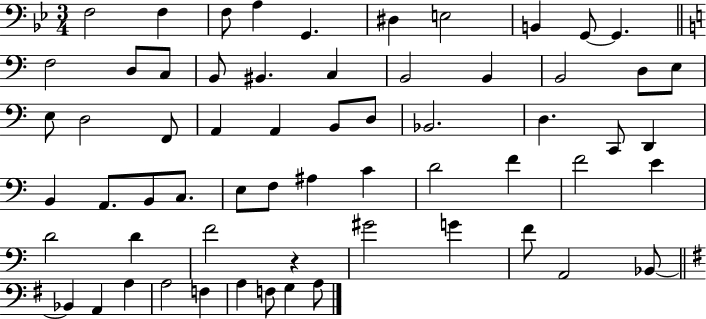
X:1
T:
M:3/4
L:1/8
K:Bb clef=bass
F,4 F,2 | F, A,2 G,,3 | ^D,2 =E,4 | =B,,2 G,,- G,,3 ||
K:C clef=bass
F,4 D, C, | B,, ^B,,3 C,2 | B,,4 B,,2 | B,,4 D, E, |
E, D,4 F,, | A,,2 A,,2 B,, D, | _B,,6 | D,3 C,, D,,2 |
B,,2 A,,3/2 B,, C,3/2 | E, F, ^A,2 C2 | D4 F2 | F4 E2 |
D4 D2 | F4 z2 | ^G4 =G2 | F A,,4 _B,,- ||
K:G clef=bass
_B,,2 A,,2 A,2 | A,4 =F,2 | A,2 =F, G,2 A, |]